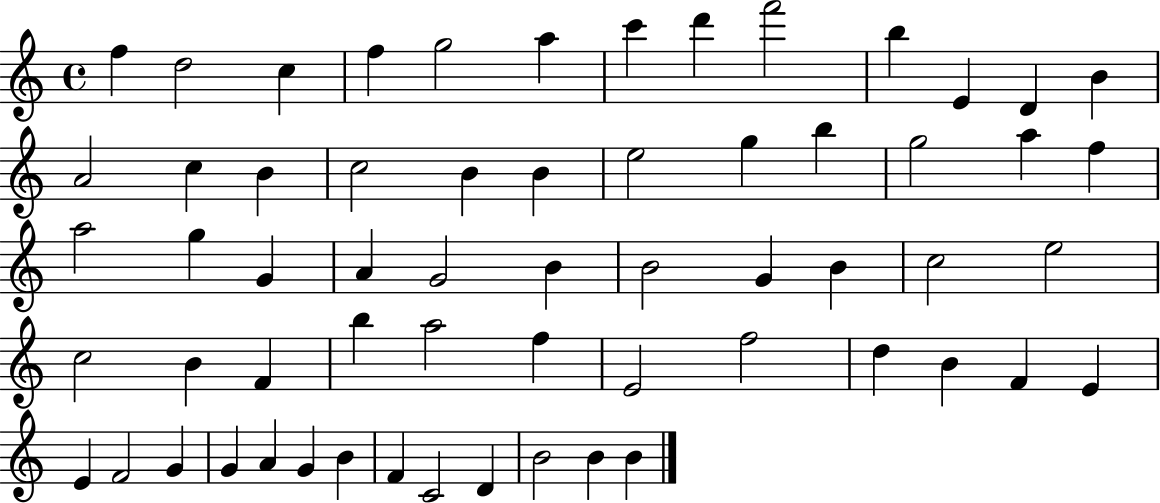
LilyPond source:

{
  \clef treble
  \time 4/4
  \defaultTimeSignature
  \key c \major
  f''4 d''2 c''4 | f''4 g''2 a''4 | c'''4 d'''4 f'''2 | b''4 e'4 d'4 b'4 | \break a'2 c''4 b'4 | c''2 b'4 b'4 | e''2 g''4 b''4 | g''2 a''4 f''4 | \break a''2 g''4 g'4 | a'4 g'2 b'4 | b'2 g'4 b'4 | c''2 e''2 | \break c''2 b'4 f'4 | b''4 a''2 f''4 | e'2 f''2 | d''4 b'4 f'4 e'4 | \break e'4 f'2 g'4 | g'4 a'4 g'4 b'4 | f'4 c'2 d'4 | b'2 b'4 b'4 | \break \bar "|."
}